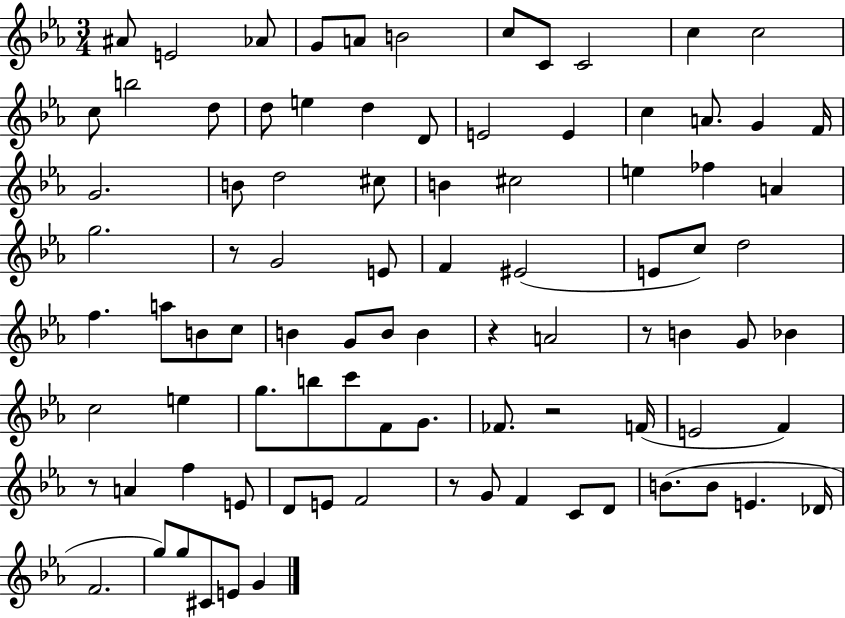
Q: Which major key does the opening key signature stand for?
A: Eb major